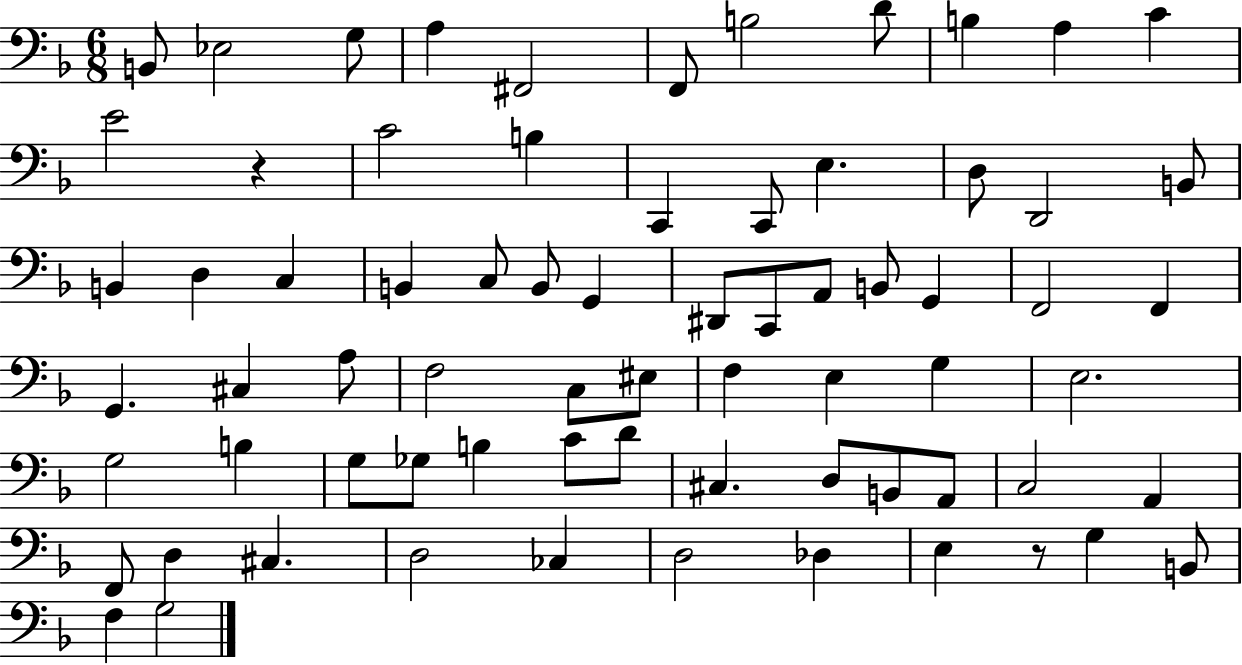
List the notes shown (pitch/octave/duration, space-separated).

B2/e Eb3/h G3/e A3/q F#2/h F2/e B3/h D4/e B3/q A3/q C4/q E4/h R/q C4/h B3/q C2/q C2/e E3/q. D3/e D2/h B2/e B2/q D3/q C3/q B2/q C3/e B2/e G2/q D#2/e C2/e A2/e B2/e G2/q F2/h F2/q G2/q. C#3/q A3/e F3/h C3/e E#3/e F3/q E3/q G3/q E3/h. G3/h B3/q G3/e Gb3/e B3/q C4/e D4/e C#3/q. D3/e B2/e A2/e C3/h A2/q F2/e D3/q C#3/q. D3/h Cb3/q D3/h Db3/q E3/q R/e G3/q B2/e F3/q G3/h